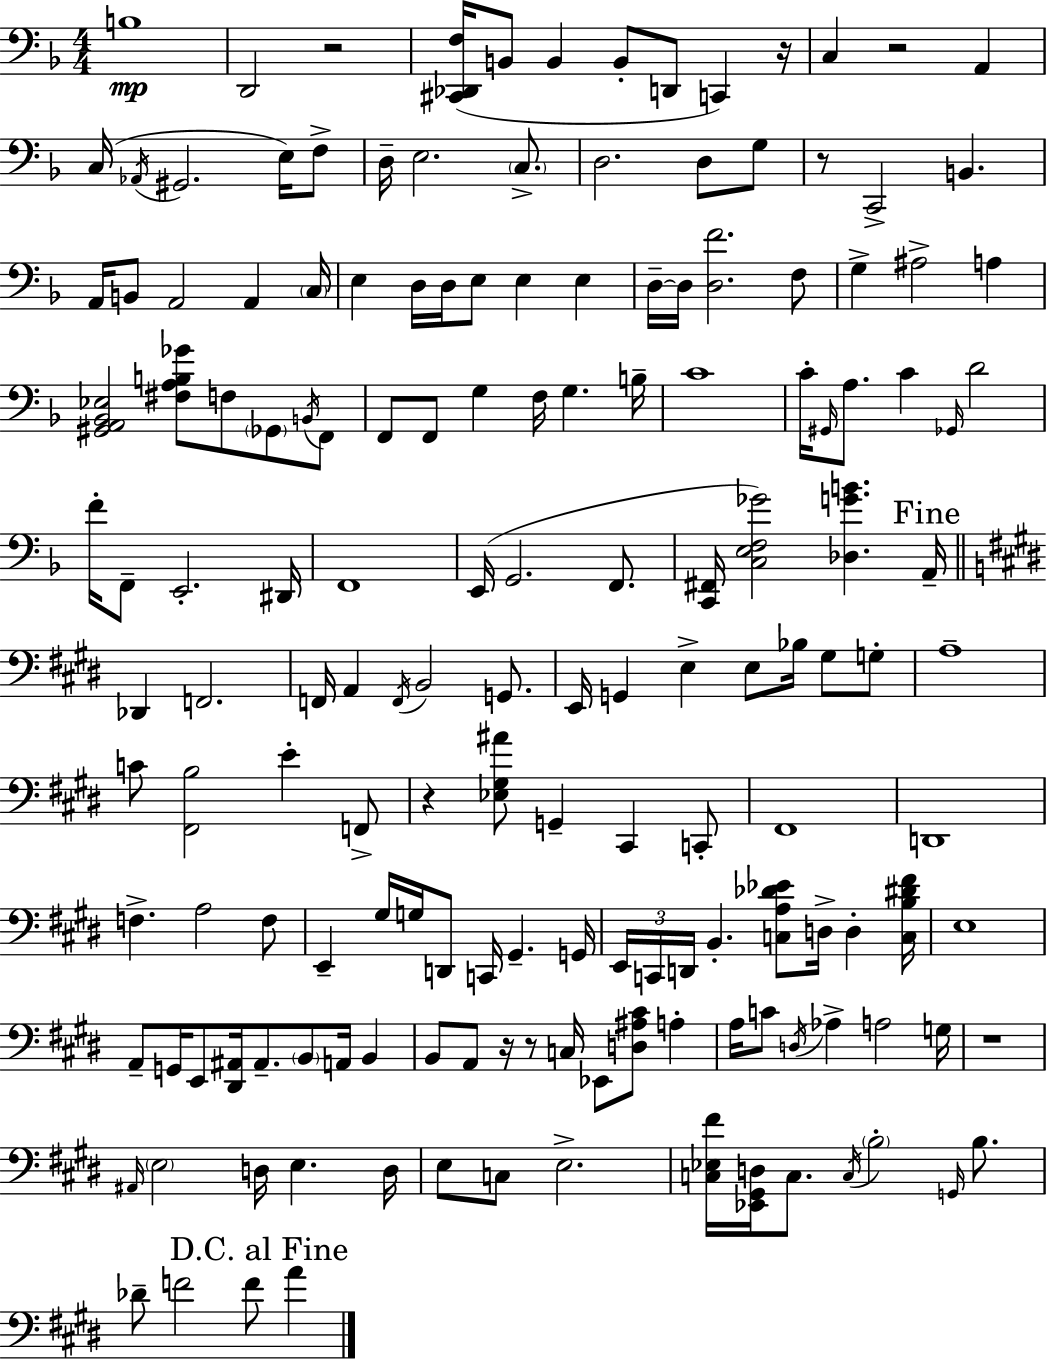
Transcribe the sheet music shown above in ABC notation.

X:1
T:
M:4/4
L:1/8
K:Dm clef=bass
!mp!=B,8 | D,,4 z4 | ([^C,,_D,,F,]/2 =B,, =B,,2 .=B,, =D,, =C,,2) z/2 | C,2 z4 A,,2 |
(C,/2 {/_A,,/2} ^G,,6 E,/2) !accent!F, | !tenuto!D,/2 E,6 !accent!C,3/2 | D,6 D, G, | z !accent!C,,4 =B,,3 |
A,,/2 =B,, A,,4 A,,2 C,/2 | E,2 D,/2 D,/2 E, E,2 E,2 | !tenuto!D,/2- D,/2 [D,F]6 F, | !accent!G,2 !accent!^A,4 =A,2 |
[^G,,A,,B,,_E,]4 [^F,A,=B,_G] =F, _G,, {/=B,,/2} =F,, | F,, F,, G,2 F,/2 G,3 !tenuto!=B,/2 | C8 | .C/2 {^G,,/2} A,3/2 C2 {_G,,/2} D4 |
.F/2 !tenuto!F,, .E,,6 ^D,,/2 | F,,8 | (E,,/2 G,,6 F,,3/2 | [C,,^F,,]/2 [C,E,=F,_G]4) [_D,=G=B]3 !tenuto!A,,/2 "^Fine"||
K:E clef=bass
_D,,2 =F,,6 | =F,,/2 A,,2 {/=F,,/2} B,,4 =G,,3/2 | E,,/2 =G,,2 !accent!E,2 E, _B,/2 ^G, .=G, | !tenuto!A,8 |
=C [F,,B,]4 .E2 !accent!=F,, | z2 [_E,G,^A] !tenuto!=G,,2 C,,2 .=C,, | F,,8 | =D,,8 |
!accent!=F,3 A,4 =F, | !tenuto!E,,2 G,/2 =G,/2 =D,, =C,,/2 !tenuto!^G,,3 =G,,/2 | (3E,,/2 =C,,/2 =D,,/2 .B,,3 [=C,A,_D_E] !accent!=D,/2 .=D,2 [=C,B,^DF]/2 | E,8 |
!tenuto!A,, =G,,/2 E,, [D,,^A,,]/2 !tenuto!^A,,3/2 B,, =A,,/2 B,,2 | B,, A,, z/2 z =C,/2 _E,, [=D,^A,^C] .=A,2 | A,/2 =C {/=D,/2} !accent!_A,2 =A,4 =G,/2 | z8 |
{^A,,/2} E,4 =D,/2 E,3 =D,/2 | E, =C, !accent!E,6 | [=C,_E,F]/2 [_E,,G,,=D,]/2 =C,3/2 {/=C,/2} .B,4 {=G,,/2} B,3/2 | !tenuto!_D =F4 =F A2 "^D.C. al Fine"|]